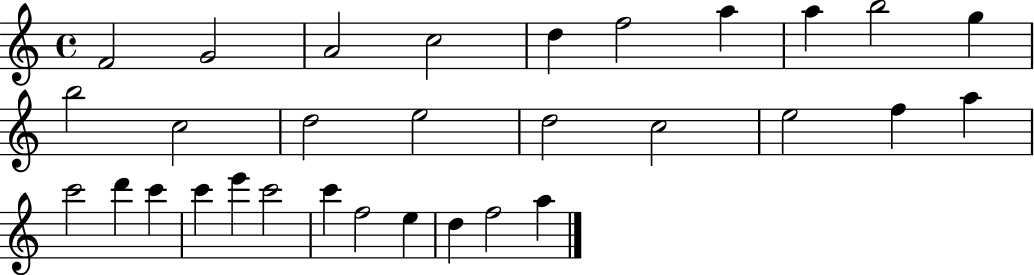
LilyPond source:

{
  \clef treble
  \time 4/4
  \defaultTimeSignature
  \key c \major
  f'2 g'2 | a'2 c''2 | d''4 f''2 a''4 | a''4 b''2 g''4 | \break b''2 c''2 | d''2 e''2 | d''2 c''2 | e''2 f''4 a''4 | \break c'''2 d'''4 c'''4 | c'''4 e'''4 c'''2 | c'''4 f''2 e''4 | d''4 f''2 a''4 | \break \bar "|."
}